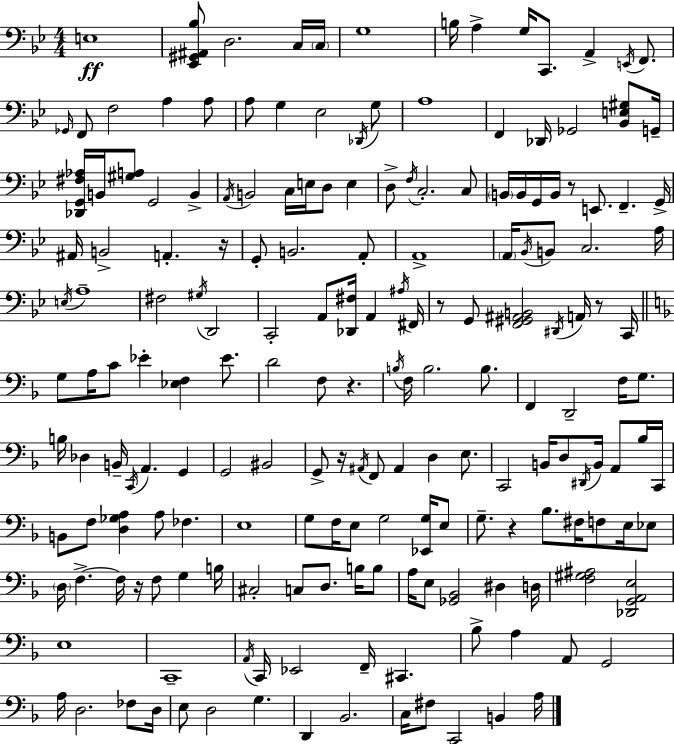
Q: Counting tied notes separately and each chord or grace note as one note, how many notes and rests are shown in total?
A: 186